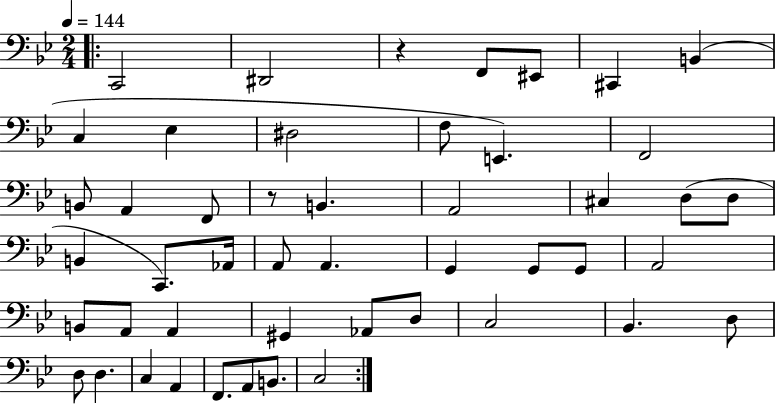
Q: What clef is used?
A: bass